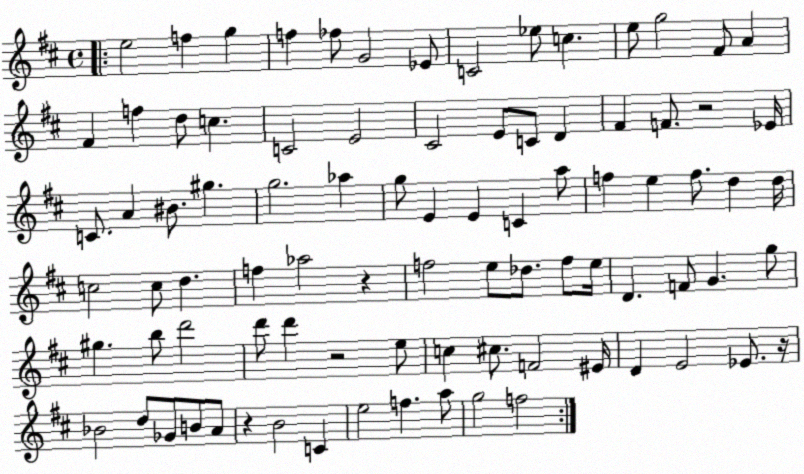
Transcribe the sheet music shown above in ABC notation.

X:1
T:
M:C
L:1/8
K:D
|: e4 =f2 g2 | =f2 _f G4 _E | =C4 _e =c3 | e g4 F A2 |
F2 =f2 d =c3 | =C4 E4 | C4 E =C D2 | F2 =F3/2 z4 _E/2 |
=C3/2 A2 ^B3/2 ^g3 | g6 _a2 | g E2 E2 =C2 a | =f2 e2 =f3/2 d2 d/2 |
=c4 =c d3 | =f2 _a4 z2 | =f4 e _d3/2 =f e/2 | D3 =F G3 g |
^g3 b d'4 | d' d'2 z4 e | =c2 ^c3/2 =F4 ^E/2 | D2 E4 _E3/2 z/2 |
_B4 d _G =B A | z2 B4 =C2 | e4 =f3 a | g4 =f4 :|